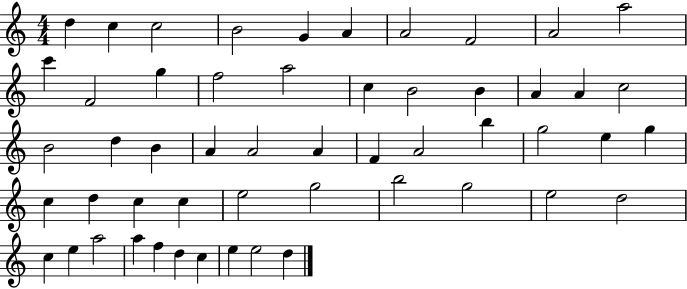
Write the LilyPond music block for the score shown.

{
  \clef treble
  \numericTimeSignature
  \time 4/4
  \key c \major
  d''4 c''4 c''2 | b'2 g'4 a'4 | a'2 f'2 | a'2 a''2 | \break c'''4 f'2 g''4 | f''2 a''2 | c''4 b'2 b'4 | a'4 a'4 c''2 | \break b'2 d''4 b'4 | a'4 a'2 a'4 | f'4 a'2 b''4 | g''2 e''4 g''4 | \break c''4 d''4 c''4 c''4 | e''2 g''2 | b''2 g''2 | e''2 d''2 | \break c''4 e''4 a''2 | a''4 f''4 d''4 c''4 | e''4 e''2 d''4 | \bar "|."
}